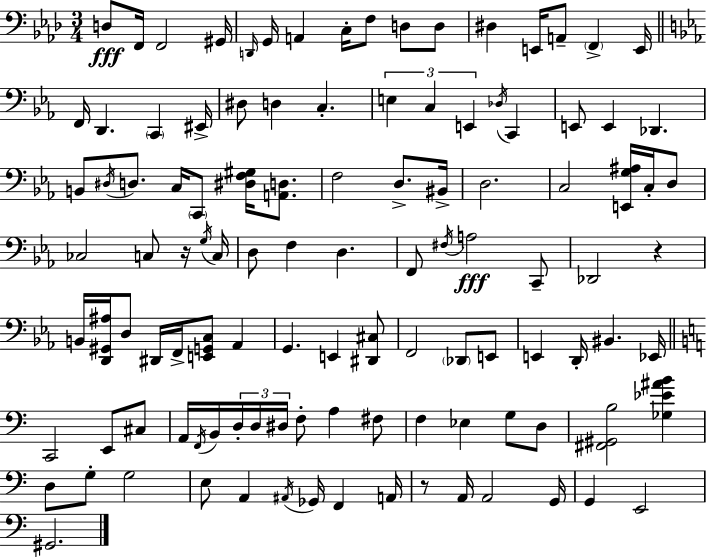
D3/e F2/s F2/h G#2/s {D2/s} G2/s A2/q C3/s F3/e D3/e D3/e D#3/q E2/s A2/e F2/q E2/s F2/s D2/q. C2/q E#2/s D#3/e D3/q C3/q. 3(E3/q C3/q E2/q) {Db3/s} C2/q E2/e E2/q Db2/q. B2/e {D#3/s} D3/e. C3/s C2/e [D#3,F3,G#3]/s [A2,D3]/e. F3/h D3/e. B#2/s D3/h. C3/h [E2,G3,A#3]/s C3/s D3/e Cb3/h C3/e R/s {G3/s} C3/s D3/e F3/q D3/q. F2/e {F#3/s} A3/h C2/e Db2/h R/q B2/s [D2,G#2,A#3]/s D3/e D#2/s F2/s [E2,G2,C3]/e Ab2/q G2/q. E2/q [D#2,C#3]/e F2/h Db2/e E2/e E2/q D2/s B#2/q. Eb2/s C2/h E2/e C#3/e A2/s {F2/s} B2/s 3(D3/s D3/s D#3/s) F3/e A3/q F#3/e F3/q Eb3/q G3/e D3/e [F#2,G#2,B3]/h [Gb3,Eb4,A#4,B4]/q D3/e G3/e G3/h E3/e A2/q {A#2/s} Gb2/s F2/q A2/s R/e A2/s A2/h G2/s G2/q E2/h G#2/h.